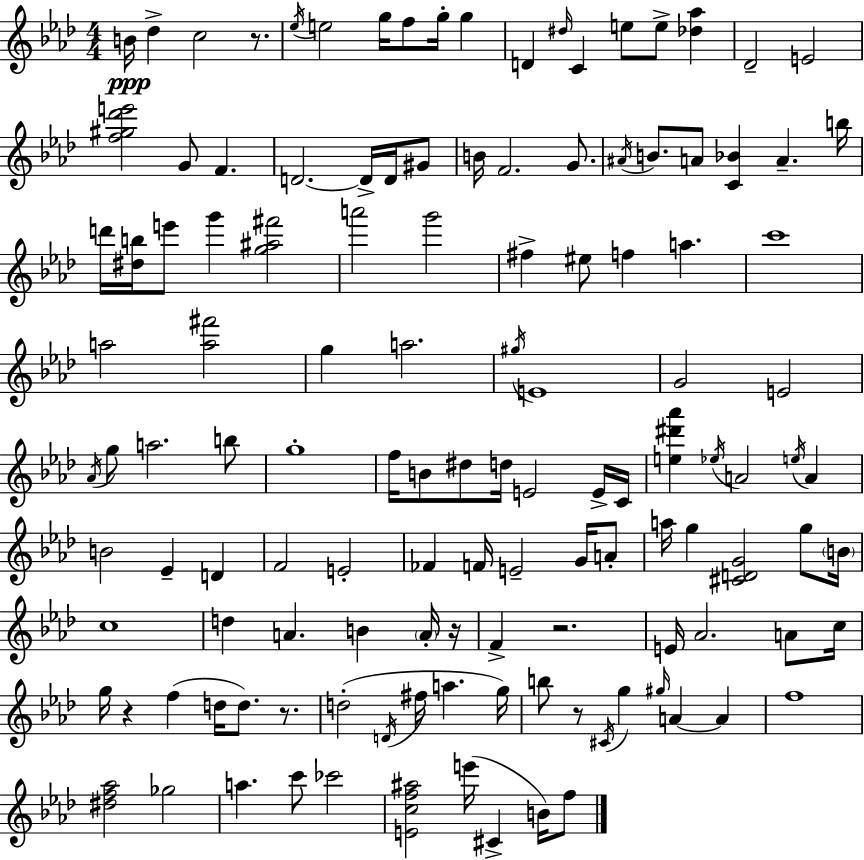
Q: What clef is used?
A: treble